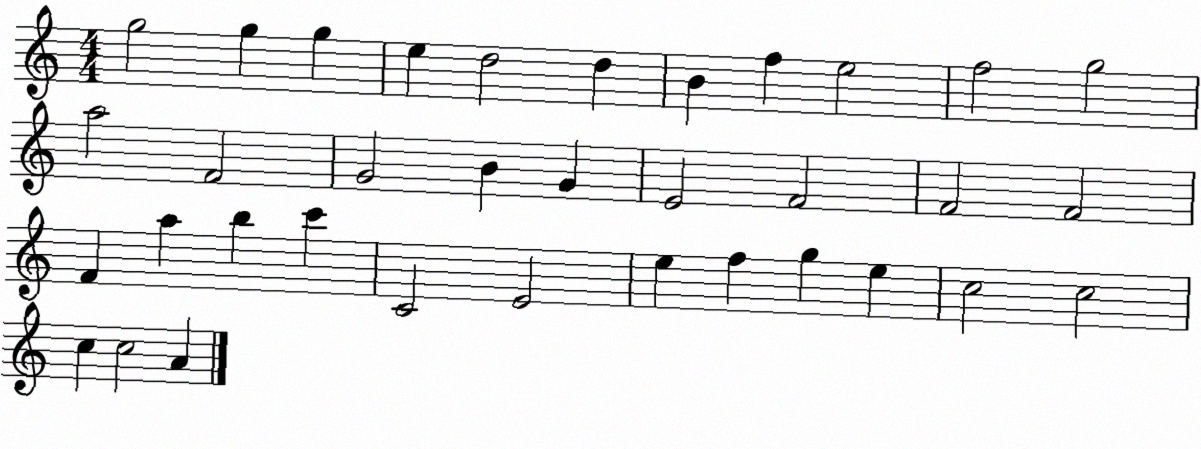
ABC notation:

X:1
T:
M:4/4
L:1/8
K:C
g4 g2 g2 | e2 d4 d2 | B2 f2 e4 | f4 g4 |
a4 F4 | G4 B2 G2 | E4 F4 | F4 F4 |
F2 a2 b2 c'2 | C4 E4 | e2 f2 g2 e2 | c4 c4 |
c2 c4 A2 |]